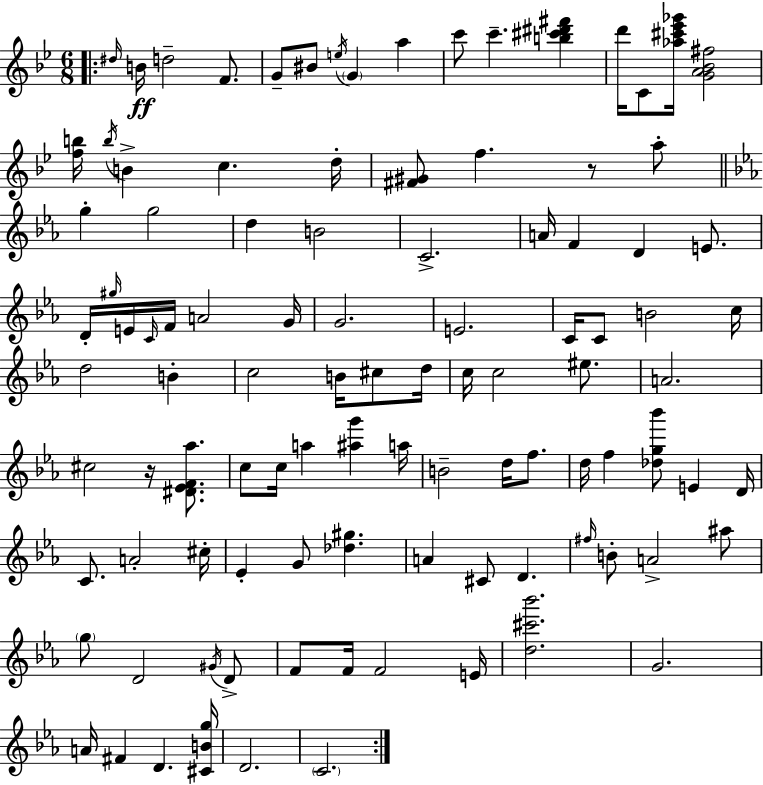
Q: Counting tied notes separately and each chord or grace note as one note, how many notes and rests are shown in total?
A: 102